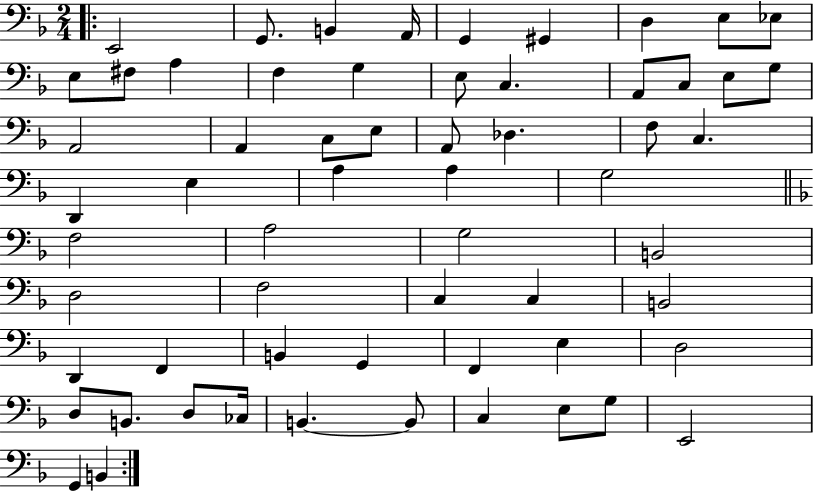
{
  \clef bass
  \numericTimeSignature
  \time 2/4
  \key f \major
  \repeat volta 2 { \bar ".|:" e,2 | g,8. b,4 a,16 | g,4 gis,4 | d4 e8 ees8 | \break e8 fis8 a4 | f4 g4 | e8 c4. | a,8 c8 e8 g8 | \break a,2 | a,4 c8 e8 | a,8 des4. | f8 c4. | \break d,4 e4 | a4 a4 | g2 | \bar "||" \break \key f \major f2 | a2 | g2 | b,2 | \break d2 | f2 | c4 c4 | b,2 | \break d,4 f,4 | b,4 g,4 | f,4 e4 | d2 | \break d8 b,8. d8 ces16 | b,4.~ b,8 | c4 e8 g8 | e,2 | \break g,4 b,4 | }
}